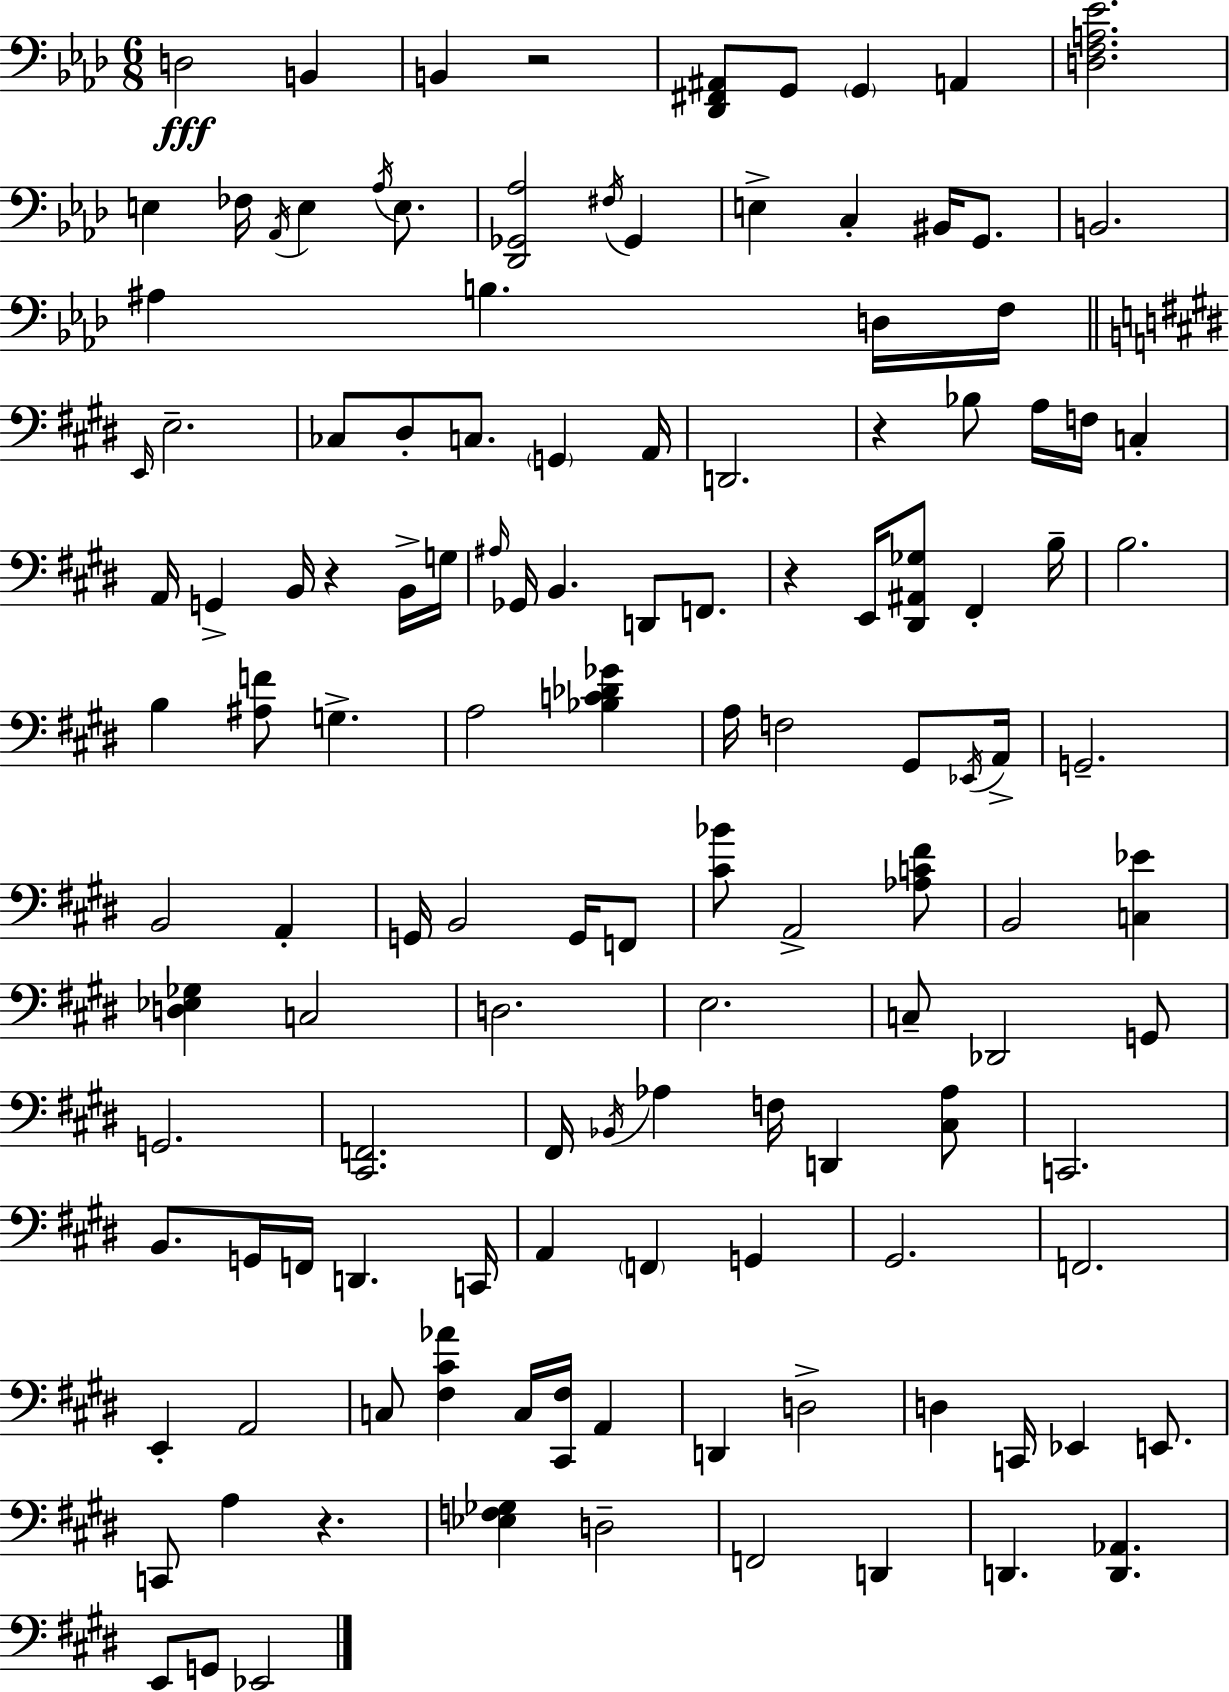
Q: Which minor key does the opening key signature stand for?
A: F minor